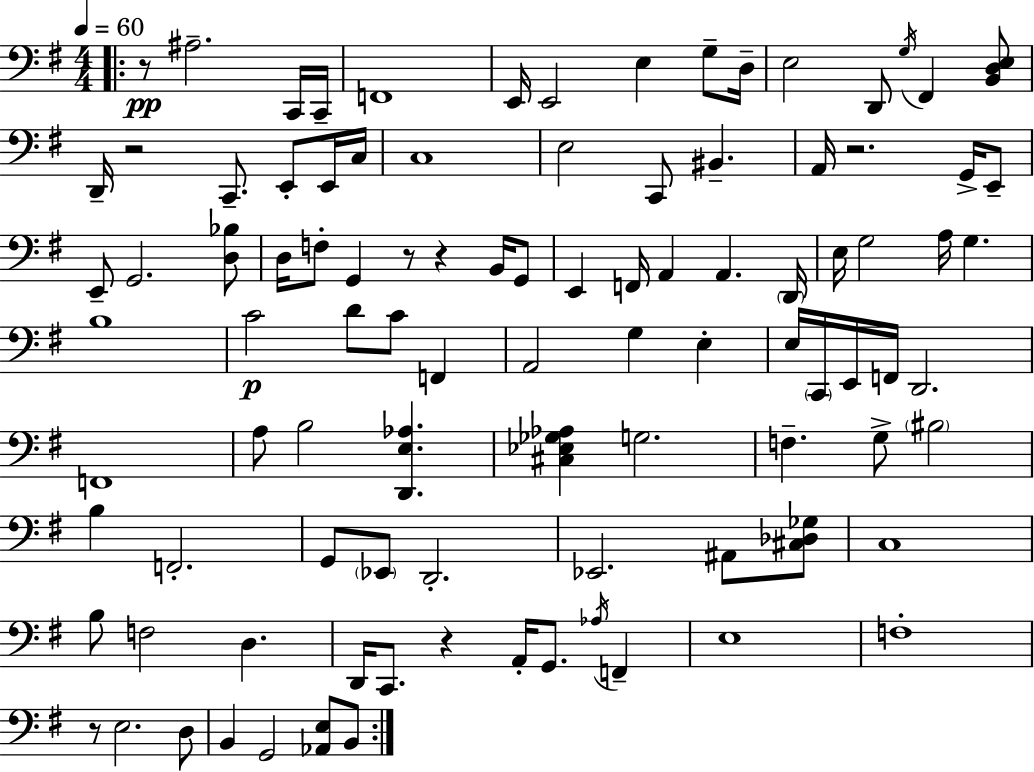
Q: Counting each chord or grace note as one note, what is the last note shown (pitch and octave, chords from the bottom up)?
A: B2